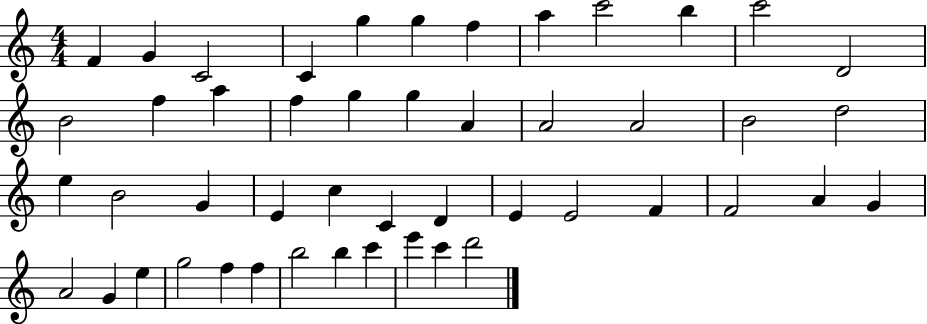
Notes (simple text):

F4/q G4/q C4/h C4/q G5/q G5/q F5/q A5/q C6/h B5/q C6/h D4/h B4/h F5/q A5/q F5/q G5/q G5/q A4/q A4/h A4/h B4/h D5/h E5/q B4/h G4/q E4/q C5/q C4/q D4/q E4/q E4/h F4/q F4/h A4/q G4/q A4/h G4/q E5/q G5/h F5/q F5/q B5/h B5/q C6/q E6/q C6/q D6/h